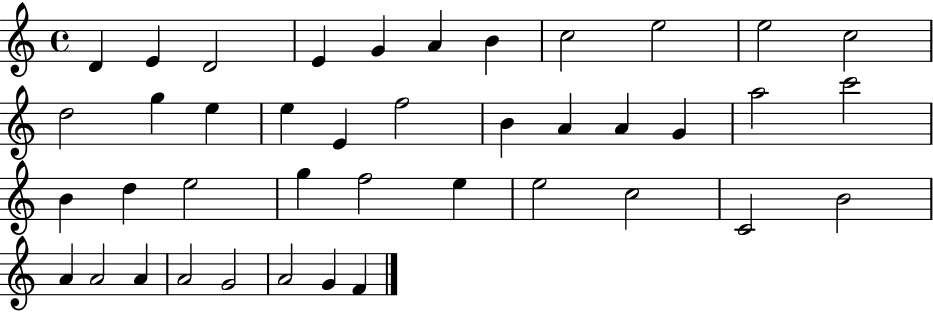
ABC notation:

X:1
T:
M:C
L:1/8
K:C
D2 E2 D4 | E2 G2 A2 B2 | c4 e4 | e4 c4 |
d4 g2 e2 | e2 E2 f4 | B2 A2 A2 G2 | a4 c'4 |
B2 d2 e4 | g2 f4 e2 | e4 c4 | C4 B4 |
A2 A4 A2 | A4 G4 | A4 G2 F2 |]